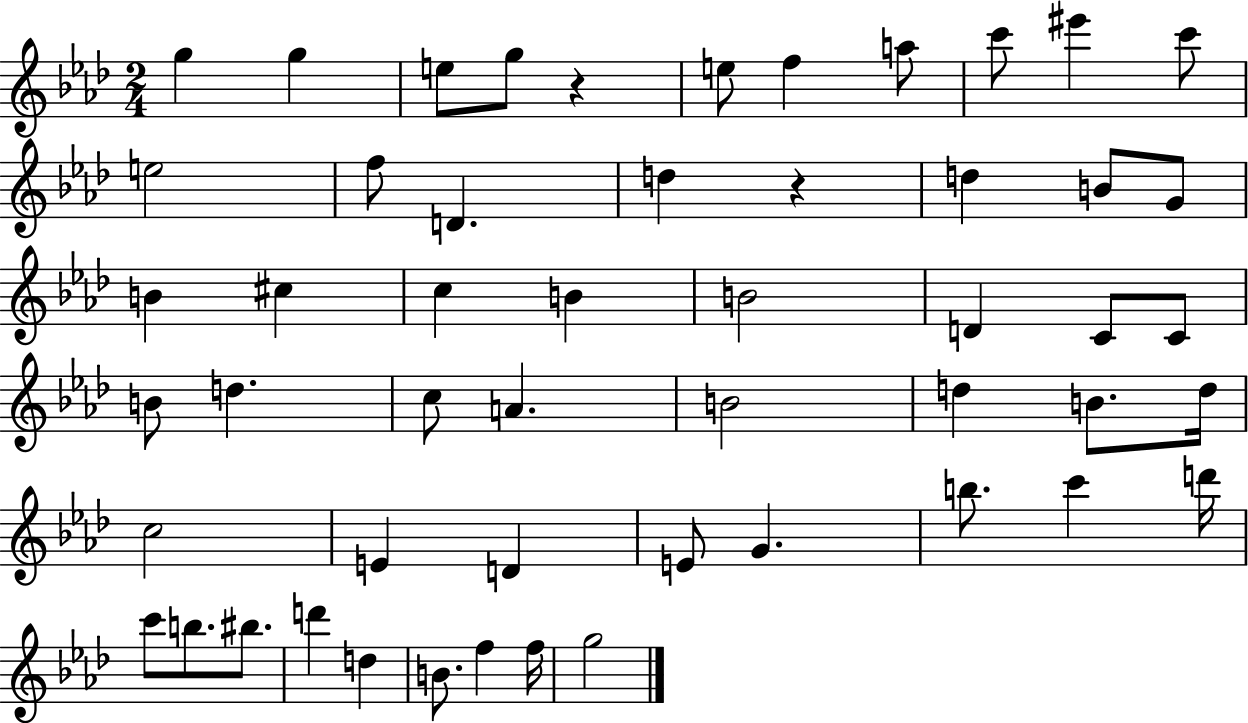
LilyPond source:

{
  \clef treble
  \numericTimeSignature
  \time 2/4
  \key aes \major
  g''4 g''4 | e''8 g''8 r4 | e''8 f''4 a''8 | c'''8 eis'''4 c'''8 | \break e''2 | f''8 d'4. | d''4 r4 | d''4 b'8 g'8 | \break b'4 cis''4 | c''4 b'4 | b'2 | d'4 c'8 c'8 | \break b'8 d''4. | c''8 a'4. | b'2 | d''4 b'8. d''16 | \break c''2 | e'4 d'4 | e'8 g'4. | b''8. c'''4 d'''16 | \break c'''8 b''8. bis''8. | d'''4 d''4 | b'8. f''4 f''16 | g''2 | \break \bar "|."
}